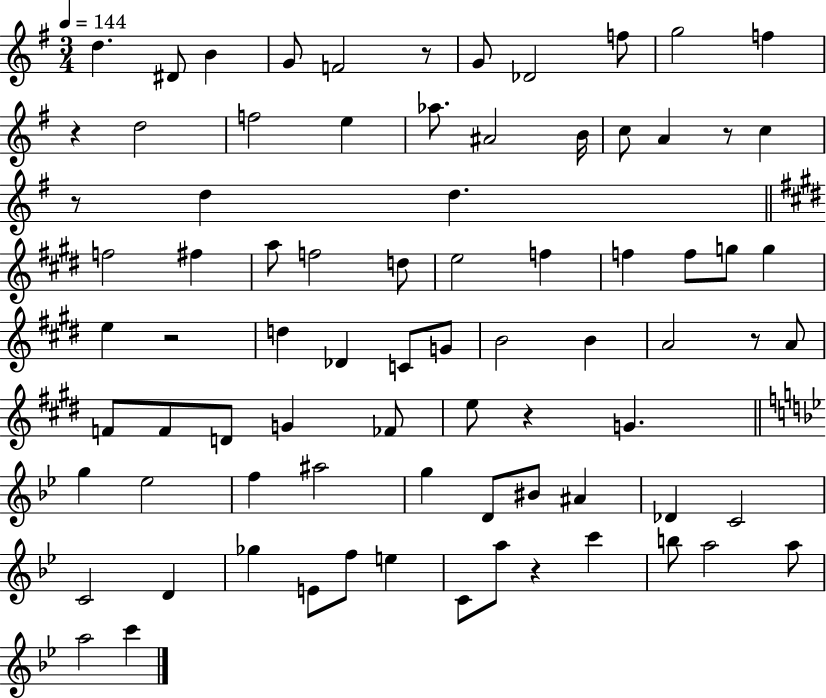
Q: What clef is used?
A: treble